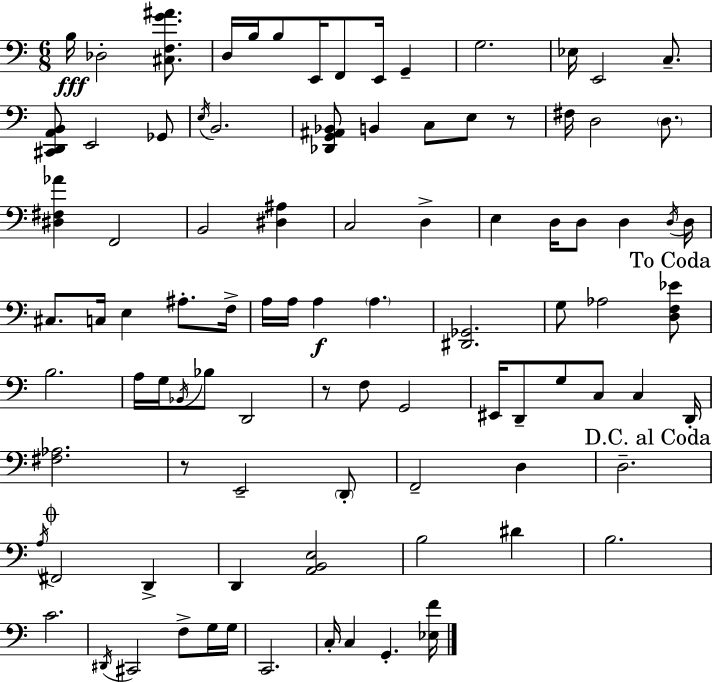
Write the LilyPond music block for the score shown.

{
  \clef bass
  \numericTimeSignature
  \time 6/8
  \key a \minor
  b16\fff des2-. <cis f g' ais'>8. | d16 b16 b8 e,16 f,8 e,16 g,4-- | g2. | ees16 e,2 c8.-- | \break <cis, d, a, b,>8 e,2 ges,8 | \acciaccatura { e16 } b,2. | <des, g, ais, bes,>8 b,4 c8 e8 r8 | fis16 d2 \parenthesize d8. | \break <dis fis aes'>4 f,2 | b,2 <dis ais>4 | c2 d4-> | e4 d16 d8 d4 \acciaccatura { d16 } d16 | \break cis8. c16 e4 ais8.-. f16-> | a16 a16 a4\f \parenthesize a4. | <dis, ges,>2. | g8 aes2 <d f ees'>8 | \break \once \override Score.RehearsalMark.break-visibility = #begin-of-line-invisible \once \override Score.RehearsalMark.self-alignment-X = #RIGHT \mark "To Coda" b2. | a16 g16 \acciaccatura { bes,16 } bes8 d,2 | r8 f8 g,2 | eis,16 d,8-- g8 c8 c4 d,16-. | \break <fis aes>2. | r8 e,2-- \parenthesize d,8-. | f,2-- d4 | d2.-- | \break \once \override Score.RehearsalMark.break-visibility = #begin-of-line-invisible \once \override Score.RehearsalMark.self-alignment-X = #RIGHT \mark "D.C. al Coda" \acciaccatura { a16 } <>^\markup { \musicglyph "scripts.coda" } fis,2 d,4-> | d,4 <a, b, e>2 | b2 dis'4 | b2. | \break c'2. | \acciaccatura { dis,16 } cis,2 f8-> g16 g16 | c,2. | c16-. c4 g,4.-. <ees f'>16 | \break \bar "|."
}